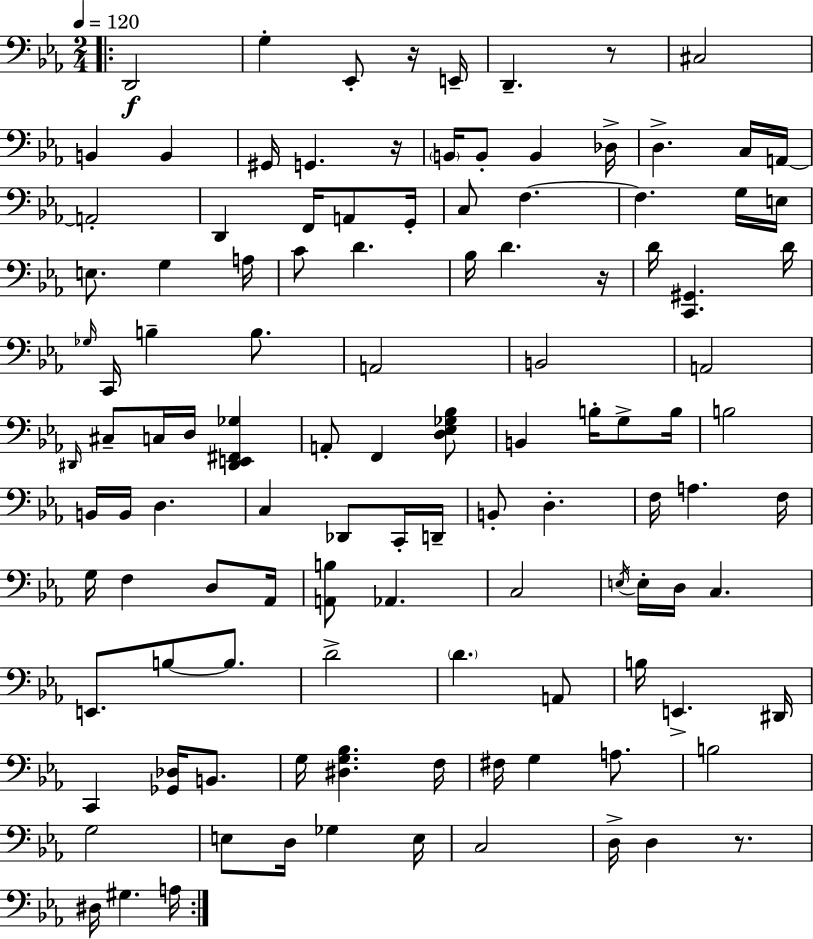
D2/h G3/q Eb2/e R/s E2/s D2/q. R/e C#3/h B2/q B2/q G#2/s G2/q. R/s B2/s B2/e B2/q Db3/s D3/q. C3/s A2/s A2/h D2/q F2/s A2/e G2/s C3/e F3/q. F3/q. G3/s E3/s E3/e. G3/q A3/s C4/e D4/q. Bb3/s D4/q. R/s D4/s [C2,G#2]/q. D4/s {Gb3/s} C2/s B3/q B3/e. A2/h B2/h A2/h {D#2/s} C#3/e C3/s D3/s [D#2,E2,F#2,Gb3]/q A2/e F2/q [D3,Eb3,Gb3,Bb3]/e B2/q B3/s G3/e B3/s B3/h B2/s B2/s D3/q. C3/q Db2/e C2/s D2/s B2/e D3/q. F3/s A3/q. F3/s G3/s F3/q D3/e Ab2/s [A2,B3]/e Ab2/q. C3/h {E3/s} E3/s D3/s C3/q. E2/e. B3/e B3/e. D4/h D4/q. A2/e B3/s E2/q. D#2/s C2/q [Gb2,Db3]/s B2/e. G3/s [D#3,G3,Bb3]/q. F3/s F#3/s G3/q A3/e. B3/h G3/h E3/e D3/s Gb3/q E3/s C3/h D3/s D3/q R/e. D#3/s G#3/q. A3/s